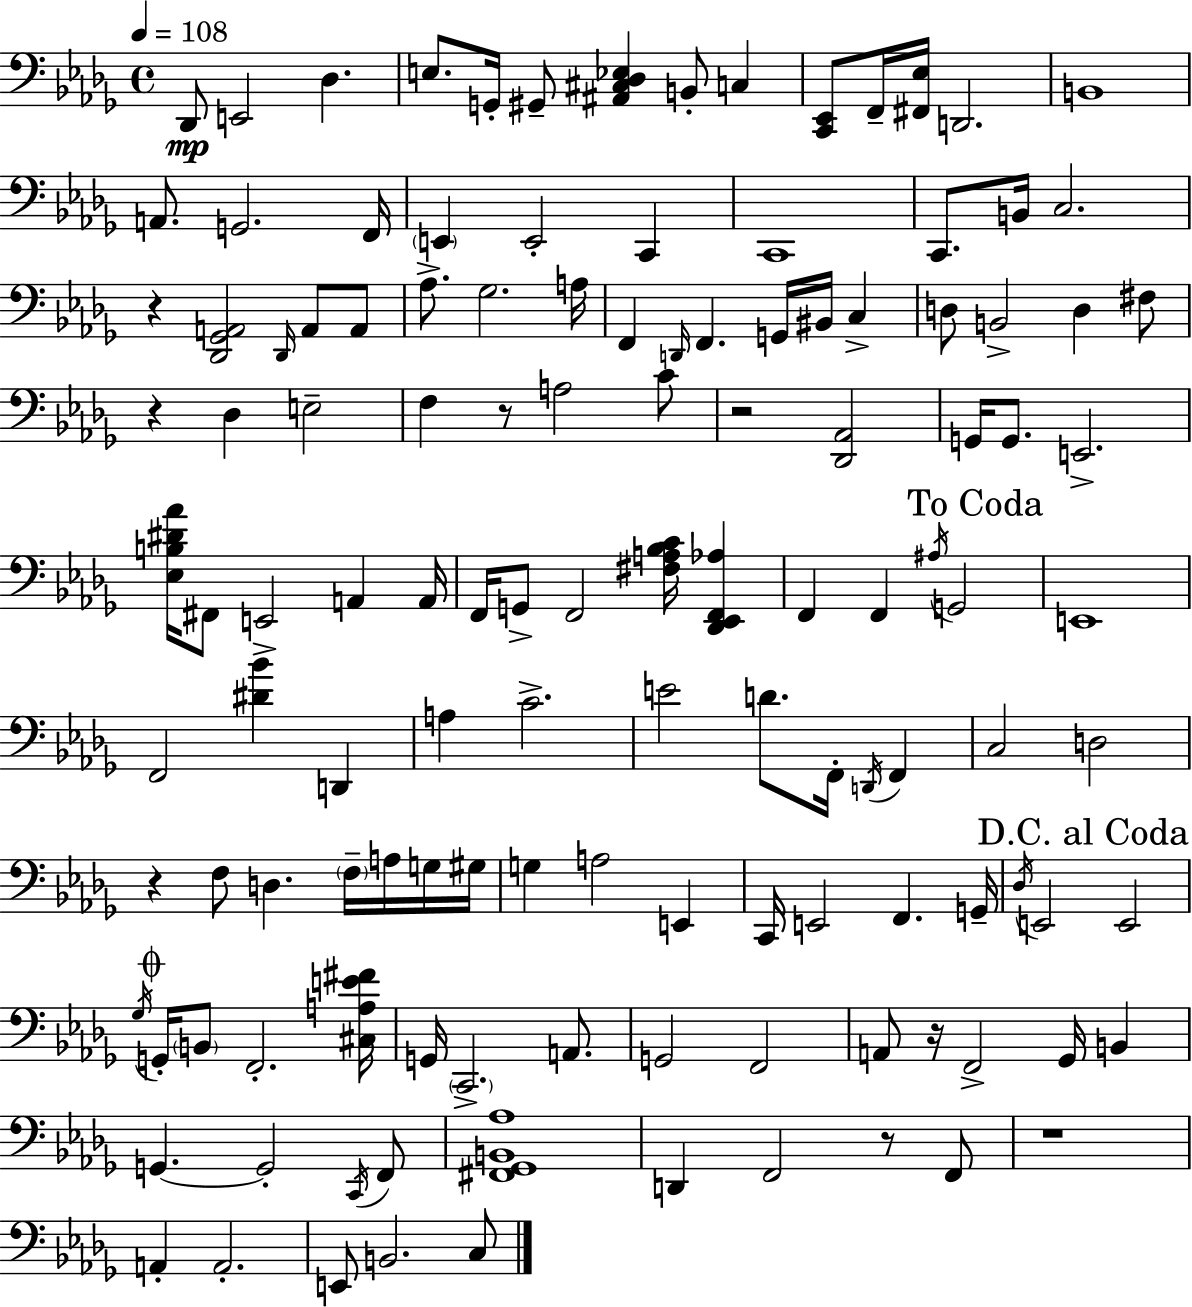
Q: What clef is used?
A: bass